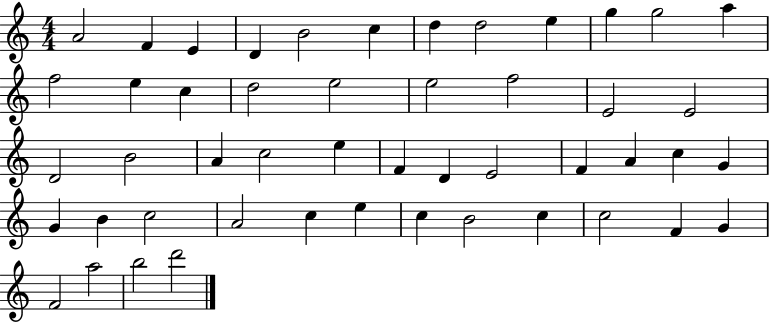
A4/h F4/q E4/q D4/q B4/h C5/q D5/q D5/h E5/q G5/q G5/h A5/q F5/h E5/q C5/q D5/h E5/h E5/h F5/h E4/h E4/h D4/h B4/h A4/q C5/h E5/q F4/q D4/q E4/h F4/q A4/q C5/q G4/q G4/q B4/q C5/h A4/h C5/q E5/q C5/q B4/h C5/q C5/h F4/q G4/q F4/h A5/h B5/h D6/h